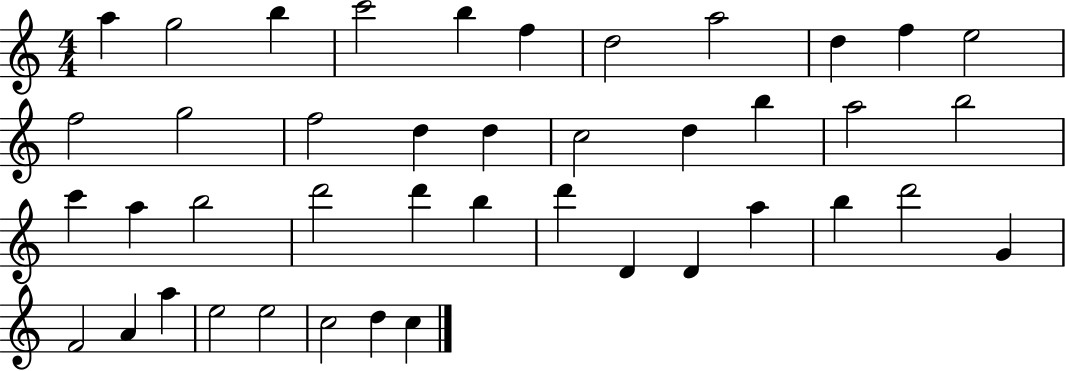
{
  \clef treble
  \numericTimeSignature
  \time 4/4
  \key c \major
  a''4 g''2 b''4 | c'''2 b''4 f''4 | d''2 a''2 | d''4 f''4 e''2 | \break f''2 g''2 | f''2 d''4 d''4 | c''2 d''4 b''4 | a''2 b''2 | \break c'''4 a''4 b''2 | d'''2 d'''4 b''4 | d'''4 d'4 d'4 a''4 | b''4 d'''2 g'4 | \break f'2 a'4 a''4 | e''2 e''2 | c''2 d''4 c''4 | \bar "|."
}